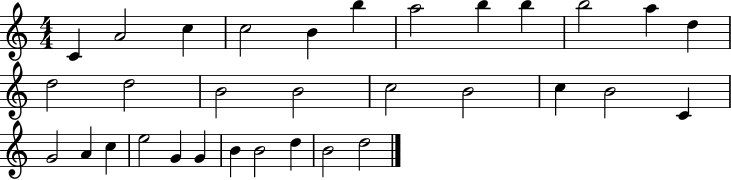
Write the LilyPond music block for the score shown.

{
  \clef treble
  \numericTimeSignature
  \time 4/4
  \key c \major
  c'4 a'2 c''4 | c''2 b'4 b''4 | a''2 b''4 b''4 | b''2 a''4 d''4 | \break d''2 d''2 | b'2 b'2 | c''2 b'2 | c''4 b'2 c'4 | \break g'2 a'4 c''4 | e''2 g'4 g'4 | b'4 b'2 d''4 | b'2 d''2 | \break \bar "|."
}